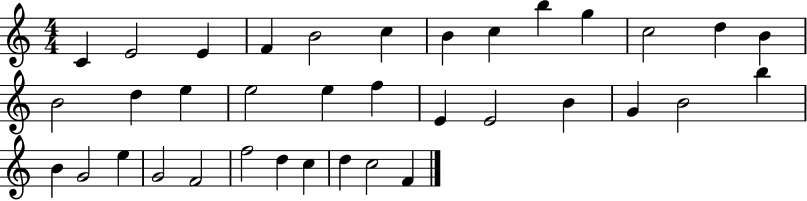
{
  \clef treble
  \numericTimeSignature
  \time 4/4
  \key c \major
  c'4 e'2 e'4 | f'4 b'2 c''4 | b'4 c''4 b''4 g''4 | c''2 d''4 b'4 | \break b'2 d''4 e''4 | e''2 e''4 f''4 | e'4 e'2 b'4 | g'4 b'2 b''4 | \break b'4 g'2 e''4 | g'2 f'2 | f''2 d''4 c''4 | d''4 c''2 f'4 | \break \bar "|."
}